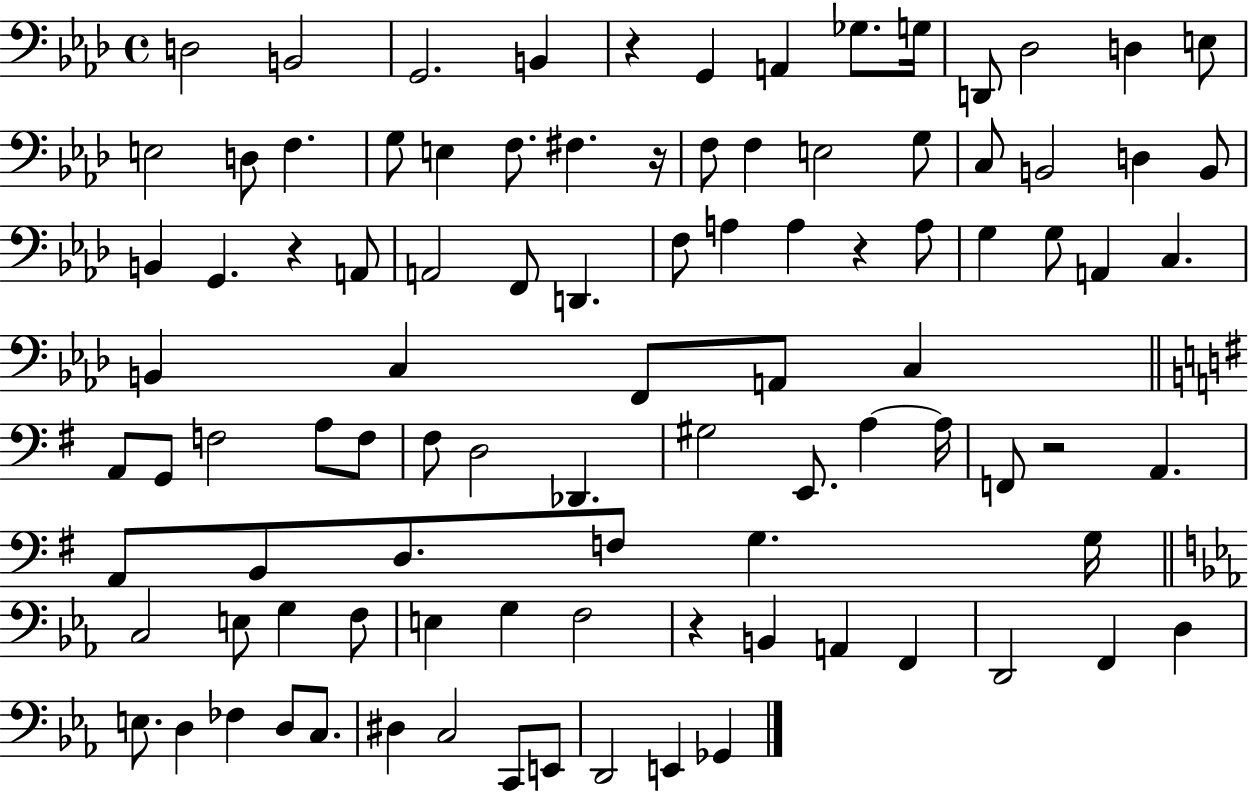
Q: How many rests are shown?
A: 6